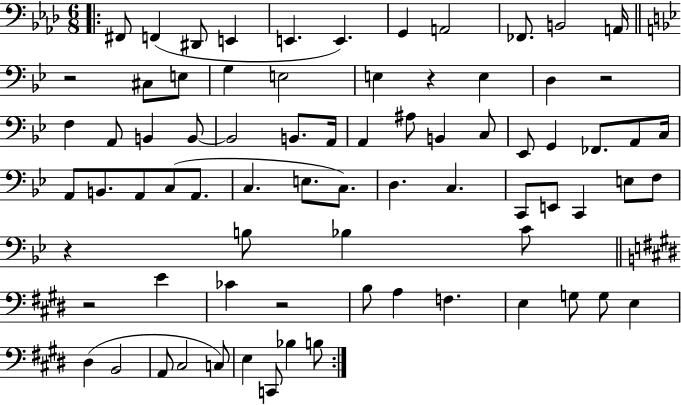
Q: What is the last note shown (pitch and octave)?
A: B3